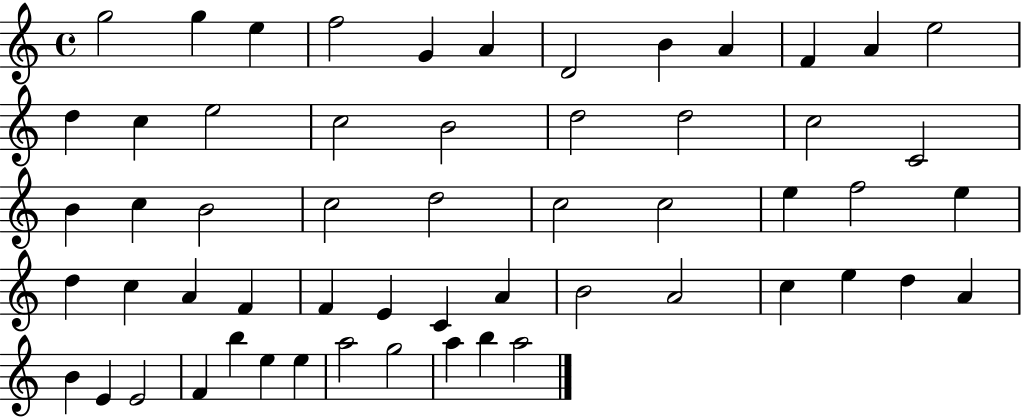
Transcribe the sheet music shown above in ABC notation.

X:1
T:
M:C
L:1/8
K:C
g4 g2 e2 | f4 G2 A2 | D4 B2 A2 | F2 A2 e4 |
d2 c2 e4 | c4 B4 | d4 d4 | c4 C4 |
B2 c2 B4 | c4 d4 | c4 c4 | e2 f4 e2 |
d2 c2 A2 F2 | F2 E2 C2 A2 | B4 A4 | c2 e2 d2 A2 |
B2 E2 E4 | F2 b2 e2 e2 | a4 g4 | a2 b2 a4 |]